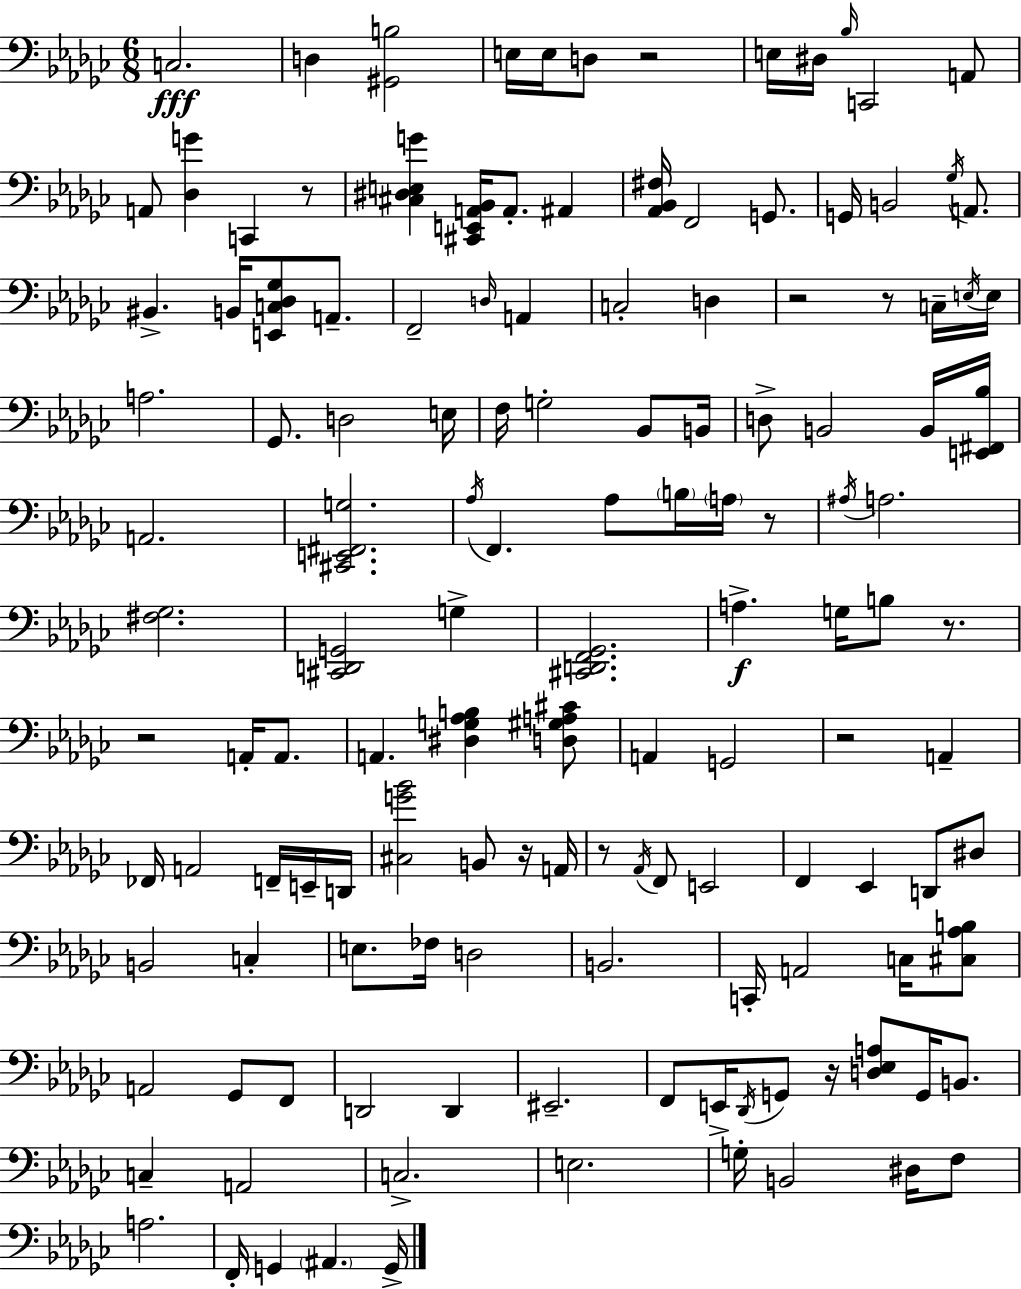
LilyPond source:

{
  \clef bass
  \numericTimeSignature
  \time 6/8
  \key ees \minor
  c2.\fff | d4 <gis, b>2 | e16 e16 d8 r2 | e16 dis16 \grace { bes16 } c,2 a,8 | \break a,8 <des g'>4 c,4 r8 | <cis dis e g'>4 <cis, e, a, bes,>16 a,8.-. ais,4 | <aes, bes, fis>16 f,2 g,8. | g,16 b,2 \acciaccatura { ges16 } a,8. | \break bis,4.-> b,16 <e, c des ges>8 a,8.-- | f,2-- \grace { d16 } a,4 | c2-. d4 | r2 r8 c16-- \acciaccatura { e16 } e16 | \break a2. | ges,8. d2 e16 | f16 g2-. bes,8 b,16 | d8-> b,2 b,16 <e, fis, bes>16 | \break a,2. | <cis, e, fis, g>2. | \acciaccatura { aes16 } f,4. aes8 \parenthesize b16 \parenthesize a16 r8 | \acciaccatura { ais16 } a2. | \break <fis ges>2. | <cis, d, g,>2 g4-> | <cis, d, f, ges,>2. | a4.->\f g16 b8 r8. | \break r2 a,16-. a,8. | a,4. <dis g aes b>4 <d gis a cis'>8 | a,4 g,2 | r2 a,4-- | \break fes,16 a,2 f,16-- e,16-- d,16 | <cis g' bes'>2 b,8 r16 a,16 | r8 \acciaccatura { aes,16 } f,8 e,2 | f,4 ees,4 d,8 dis8 | \break b,2 c4-. | e8. fes16 d2 | b,2. | c,16-. a,2 c16 <cis aes b>8 | \break a,2 ges,8 f,8 | d,2 d,4 | eis,2.-- | f,8 e,16-> \acciaccatura { des,16 } g,8 r16 <d ees a>8 g,16 b,8. | \break c4-- a,2 | c2.-> | e2. | g16-. b,2 dis16 f8 | \break a2. | f,16-. g,4 \parenthesize ais,4. g,16-> | \bar "|."
}